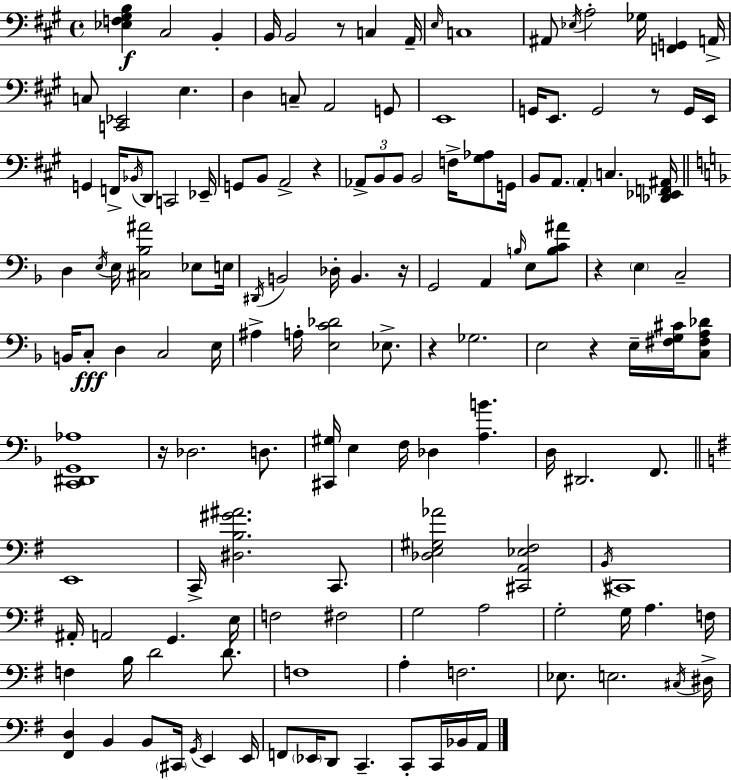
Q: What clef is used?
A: bass